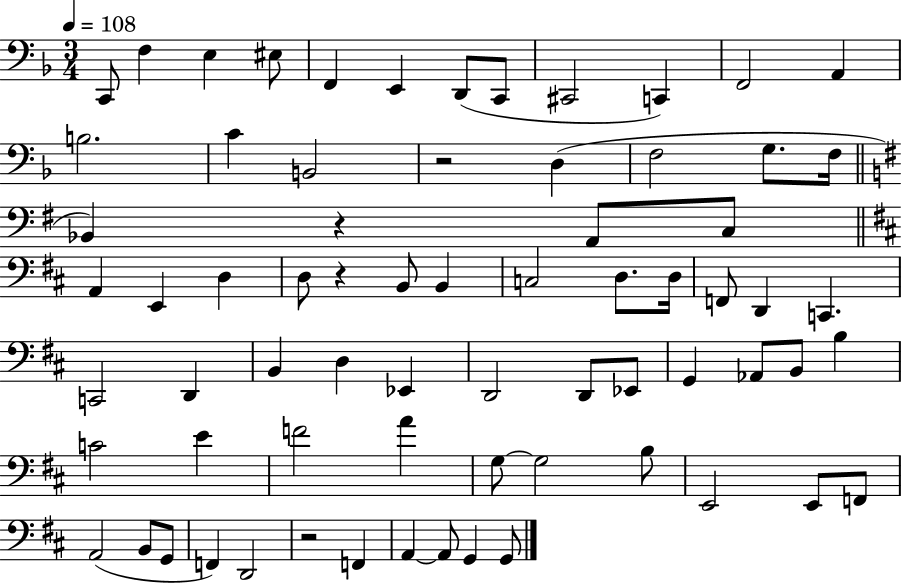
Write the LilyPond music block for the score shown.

{
  \clef bass
  \numericTimeSignature
  \time 3/4
  \key f \major
  \tempo 4 = 108
  c,8 f4 e4 eis8 | f,4 e,4 d,8( c,8 | cis,2 c,4) | f,2 a,4 | \break b2. | c'4 b,2 | r2 d4( | f2 g8. f16 | \break \bar "||" \break \key e \minor bes,4) r4 a,8 c8 | \bar "||" \break \key b \minor a,4 e,4 d4 | d8 r4 b,8 b,4 | c2 d8. d16 | f,8 d,4 c,4. | \break c,2 d,4 | b,4 d4 ees,4 | d,2 d,8 ees,8 | g,4 aes,8 b,8 b4 | \break c'2 e'4 | f'2 a'4 | g8~ g2 b8 | e,2 e,8 f,8 | \break a,2( b,8 g,8 | f,4) d,2 | r2 f,4 | a,4~ a,8 g,4 g,8 | \break \bar "|."
}